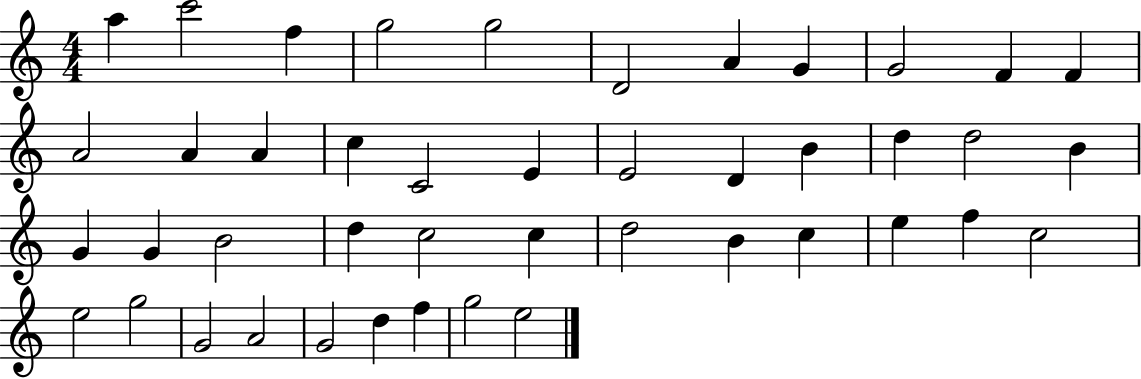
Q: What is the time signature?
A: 4/4